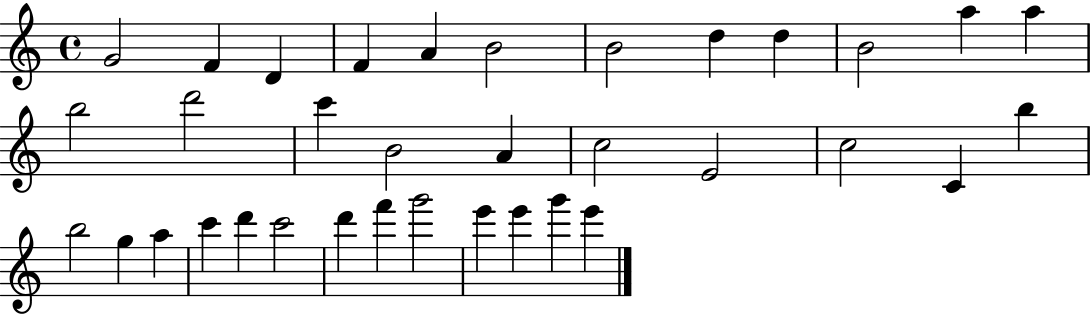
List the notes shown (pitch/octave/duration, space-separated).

G4/h F4/q D4/q F4/q A4/q B4/h B4/h D5/q D5/q B4/h A5/q A5/q B5/h D6/h C6/q B4/h A4/q C5/h E4/h C5/h C4/q B5/q B5/h G5/q A5/q C6/q D6/q C6/h D6/q F6/q G6/h E6/q E6/q G6/q E6/q